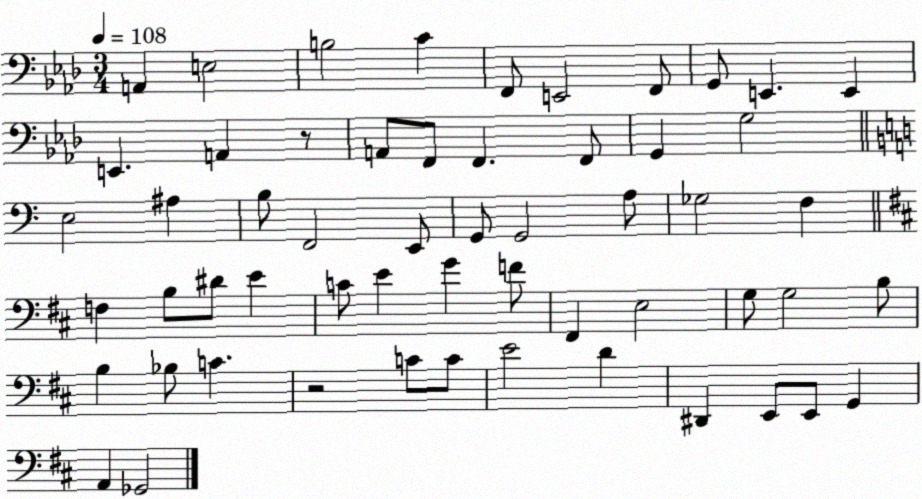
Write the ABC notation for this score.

X:1
T:
M:3/4
L:1/8
Q:1/4=108
K:Ab clef=bass
=A,,2 =E,4 | =B,4 C2 | F,, =E,,4 F,, | G,, =E,,3 =E,,2 |
=E,,3 =A,,2 z | =A,, F,, F,,3 F,, | G,,2 G,4 ||
K:C clef=bass
E,4 ^A,2 | B, F,,4 E,, | G,, G,,4 A, | _G,4 F,2 ||
K:D clef=bass
=F,2 B, ^D E2 | =C E2 G2 =F | F,,2 E,4 | G, G,4 B, |
B,2 _B, =C3 | z4 =C =C | E4 D2 | ^D,,2 E,, E,, G,,2 |
A,,2 _G,,4 |]